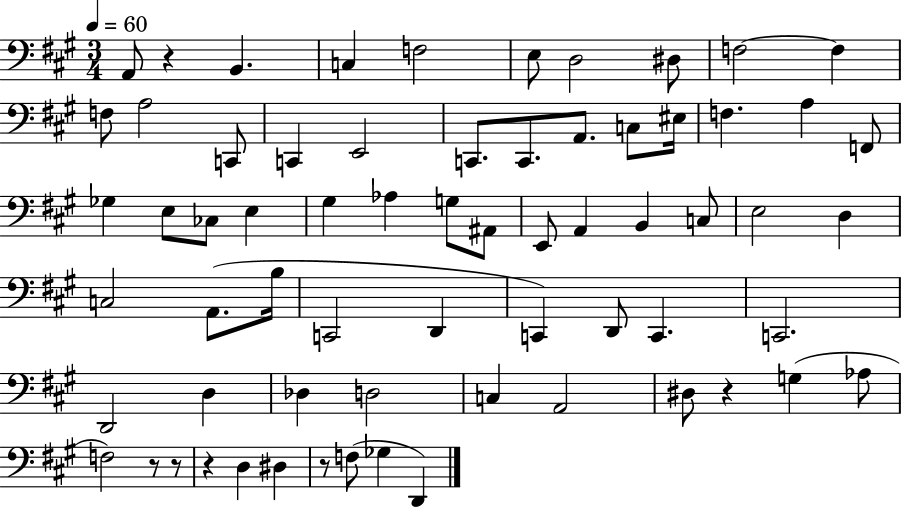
X:1
T:
M:3/4
L:1/8
Q:1/4=60
K:A clef=bass
A,, z2 B,,3 | =C,2 =F,4 | E, D,4 ^D, | =F,4- =F,2 |
=F, A,4 =C,, | =C,,2 E,,4 | =C,,3/2 =C,,3/2 A,,3/2 =C, ^E,/2 | =F,3 A,2 =F,, |
_G,2 E, _C, E,2 | G,2 _A,2 =G, ^A,, | E,, A,,2 B,,2 =C, | E,4 D,2 |
=C,4 (A,,3/2 B,/2 | =C,,4 D,,2 | =C,,2) D,, =C,,3 | =C,,6 |
D,,4 D,2 | _D,2 =D,4 | =C,2 A,,4 | ^D, z2 (=G,2 _A, |
=F,4) z z | z2 D,2 ^D,2 | z (=F, _G,2 D,,2) |]